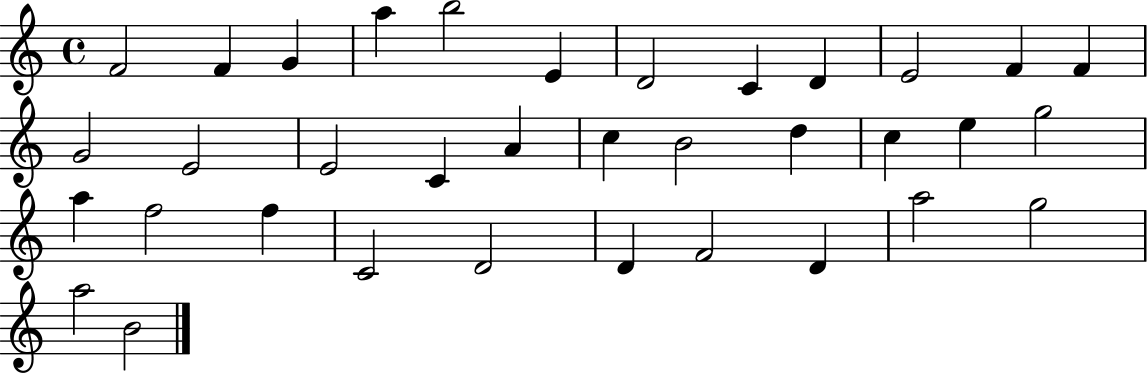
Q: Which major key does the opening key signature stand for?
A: C major